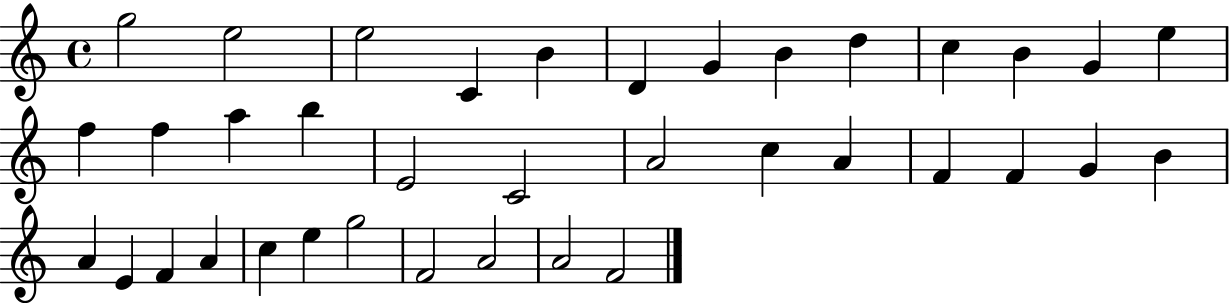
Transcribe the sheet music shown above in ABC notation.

X:1
T:
M:C
L:1/8
K:C
g4 e4 | e4 C2 B2 | D2 G2 B2 d2 | c2 B2 G2 e2 |
f2 f2 a2 b2 | E4 C4 | A4 c2 A2 | F2 F2 G2 B2 |
A2 E2 F2 A2 | c2 e2 g4 | F4 A4 | A4 F4 |]